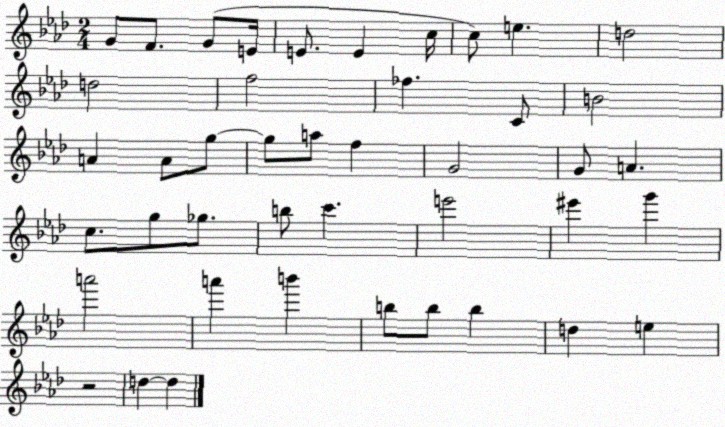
X:1
T:
M:2/4
L:1/8
K:Ab
G F3/2 (G =E/2 | =E3/2 =E2 c/2 | c) =e3 | =d4 |
=d4 | f4 | _f3 C | =B4 |
=A2 =A g- | g =a f2 | G4 | G =A3 |
c3/2 g _g3/2 | =b c'3 | =e'4 | ^e'2 g'2 |
=a'4 | =a'2 =b'2 | =b =b =b2 | =d2 =e2 |
z4 | =d2- =d2 |]